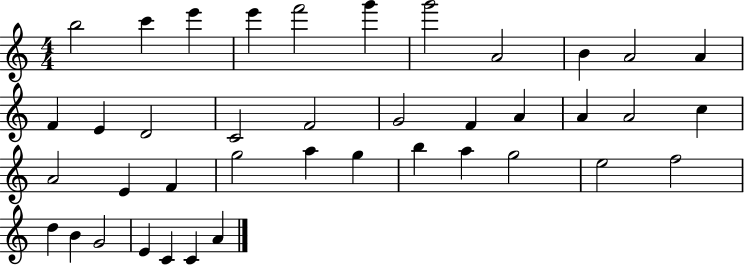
{
  \clef treble
  \numericTimeSignature
  \time 4/4
  \key c \major
  b''2 c'''4 e'''4 | e'''4 f'''2 g'''4 | g'''2 a'2 | b'4 a'2 a'4 | \break f'4 e'4 d'2 | c'2 f'2 | g'2 f'4 a'4 | a'4 a'2 c''4 | \break a'2 e'4 f'4 | g''2 a''4 g''4 | b''4 a''4 g''2 | e''2 f''2 | \break d''4 b'4 g'2 | e'4 c'4 c'4 a'4 | \bar "|."
}